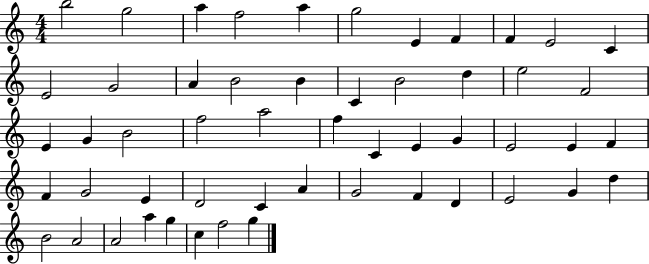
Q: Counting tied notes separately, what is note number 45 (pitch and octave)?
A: D5